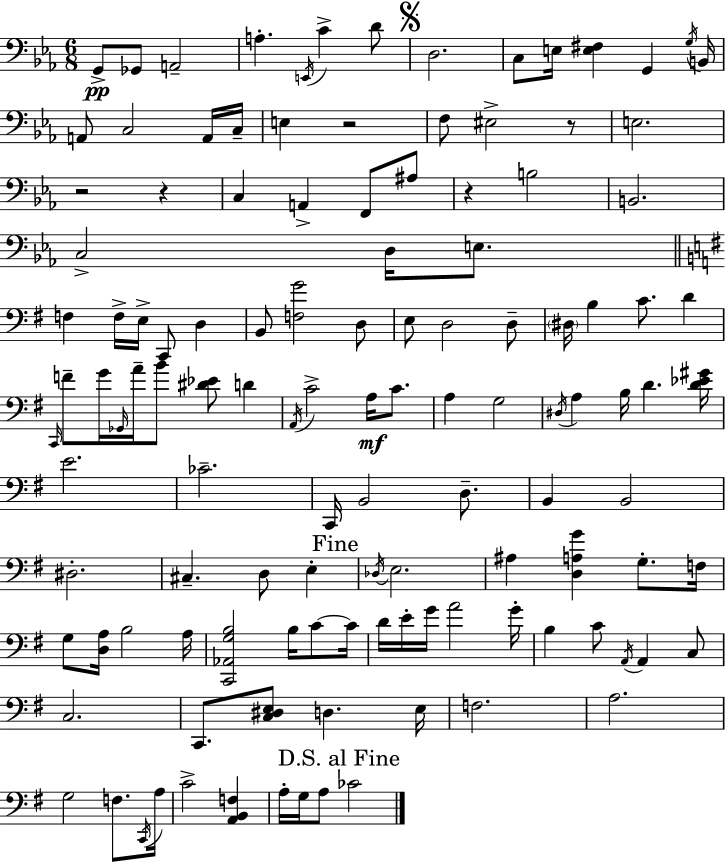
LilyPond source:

{
  \clef bass
  \numericTimeSignature
  \time 6/8
  \key c \minor
  g,8->\pp ges,8 a,2-- | a4.-. \acciaccatura { e,16 } c'4-> d'8 | \mark \markup { \musicglyph "scripts.segno" } d2. | c8 e16 <e fis>4 g,4 \acciaccatura { g16 } b,16 | \break a,8 c2 a,16 c16-- | e4 r2 | f8 eis2-> r8 | e2. | \break r2 r4 | c4 a,4-> f,8 ais8 | r4 b2 | b,2. | \break c2-> d16 e8. | \bar "||" \break \key g \major f4 f16-> e16-> c,8 d4 | b,8 <f g'>2 d8 | e8 d2 d8-- | \parenthesize dis16 b4 c'8. d'4 | \break \grace { c,16 } f'8-- g'16 \grace { ges,16 } a'16-- b'8 <dis' ees'>8 d'4 | \acciaccatura { a,16 } c'2-> a16\mf c'8. | a4 g2 | \acciaccatura { dis16 } a4 b16 d'4. <d' ees' gis'>16 | \break e'2. | ces'2.-- | c,16 b,2 d8.-- | b,4 b,2 | \break dis2.-. | cis4.-- d8 e4-. | \once \override Score.RehearsalMark.break-visibility = #begin-of-line-invisible \once \override Score.RehearsalMark.self-alignment-X = #RIGHT \mark "Fine" \acciaccatura { des16 } e2. | ais4 <d a g'>4 g8.-. f16 | \break g8 <d a>16 b2 a16 | <c, aes, g b>2 b16 c'8~ c'16 | d'16 e'16-. g'16 a'2 g'16-. | b4 c'8 \acciaccatura { a,16 } a,4 c8 | \break c2. | c,8. <c dis e>8 d4. e16 | f2. | a2. | \break g2 f8. \acciaccatura { c,16 } a16 | c'2-> <a, b, f>4 | a16-. g16 a8 ces'2 | \once \override Score.RehearsalMark.break-visibility = #begin-of-line-invisible \once \override Score.RehearsalMark.self-alignment-X = #RIGHT \mark "D.S. al Fine" \bar "|."
}